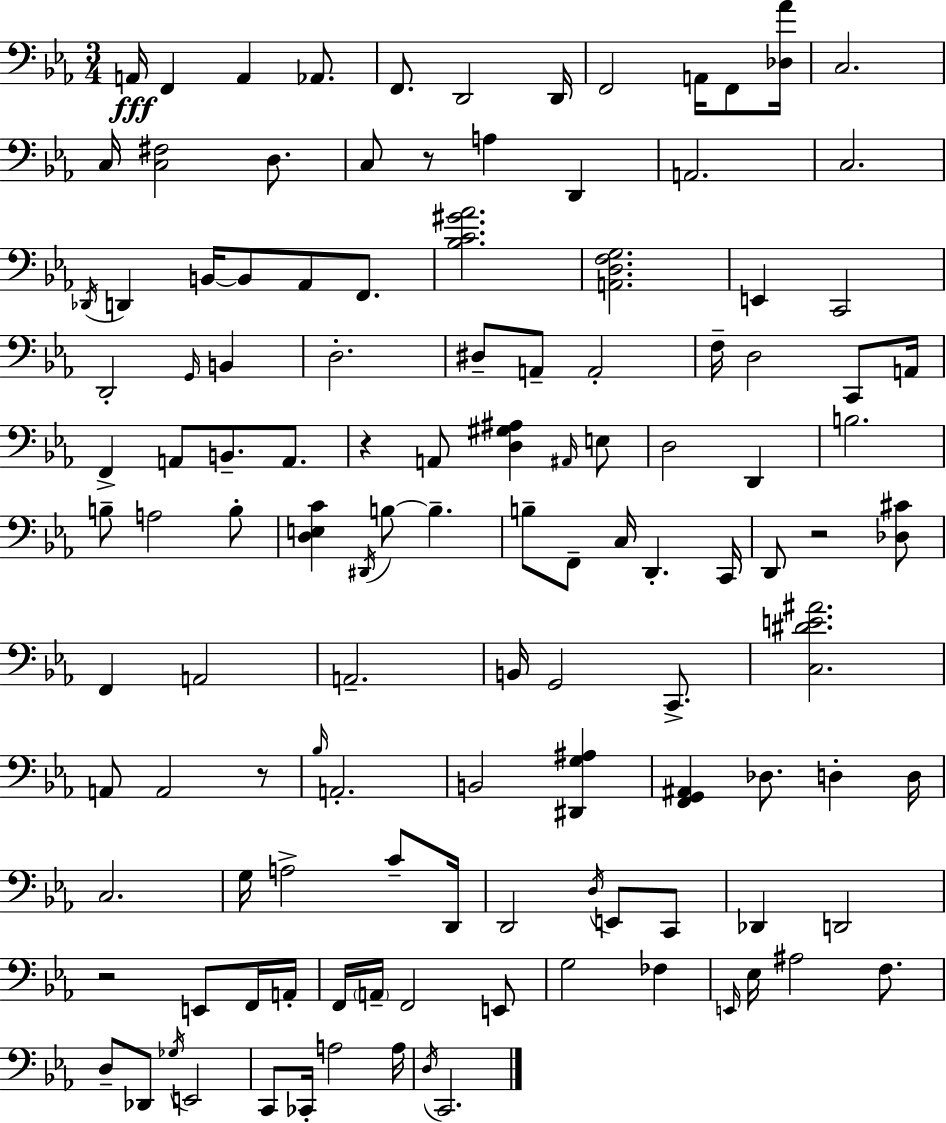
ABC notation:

X:1
T:
M:3/4
L:1/8
K:Cm clef=bass
!fff!=A,,/2 F,,2 =A,,2 _A,,3/2 | F,,3/2 D,,4 D,,/2 | F,,4 =A,,/2 F,, [_D,_A]/2 | C,6 |
C,/2 [C,^F,]4 D,3/2 | C, z =A,2 D,,2 | =A,,6 | C,6 |
{/_D,,/2} =D,,2 =B,,/2- =B,, A,, F,,3/2 | [B,C^GA]6 | [=A,,D,F,G,]6 | =E,,2 C,,4 |
.D,,4 {G,,/2} =B,,2 | .D,6 | !tenuto!^D, !tenuto!=A,, .=A,,4 | !tenuto!F,/2 D,4 C,, =A,,/2 |
!accent!F,,2 =A,, !tenuto!=B,,3/2 =A,,3/2 | z2 =A,, [D,^G,^A,]2 {^A,,/2} =E, | D,4 D,,2 | =B,6 |
!tenuto!=B, =A,4 .=B, | [D,=E,C]2 {/^D,,/2} =B,- !tenuto!=B,3 | !tenuto!=B, !tenuto!F,, C,/2 .D,,3 C,,/2 | D,, z4 [_D,^C] |
F,,2 =A,,4 | !tenuto!=A,,6 | =B,,/2 G,,4 !accent!C,,3/2 | [C,^D=E^A]6 |
=A,, =A,,4 z | {B,/2} .=A,,6 | =B,,4 [^D,,G,^A,]2 | [F,,G,,^A,,]2 _D,3/2 .=D,2 =D,/2 |
C,6 | G,/2 !accent!=A,4 !tenuto!C D,,/2 | D,,4 {/D,/2} =E,, C,, | _D,,2 =D,,4 |
z4 =E,, F,,/2 .=A,,/2 | F,,/2 !tenuto!=A,,/2 F,,4 =E,, | G,4 _F,2 | {=E,,/2} _E,/2 ^A,4 F,3/2 |
!tenuto!D, _D,, {/_G,/2} =E,,4 | C,, ._C,,/2 =A,4 =A,/2 | {/D,/2} C,,6 |]